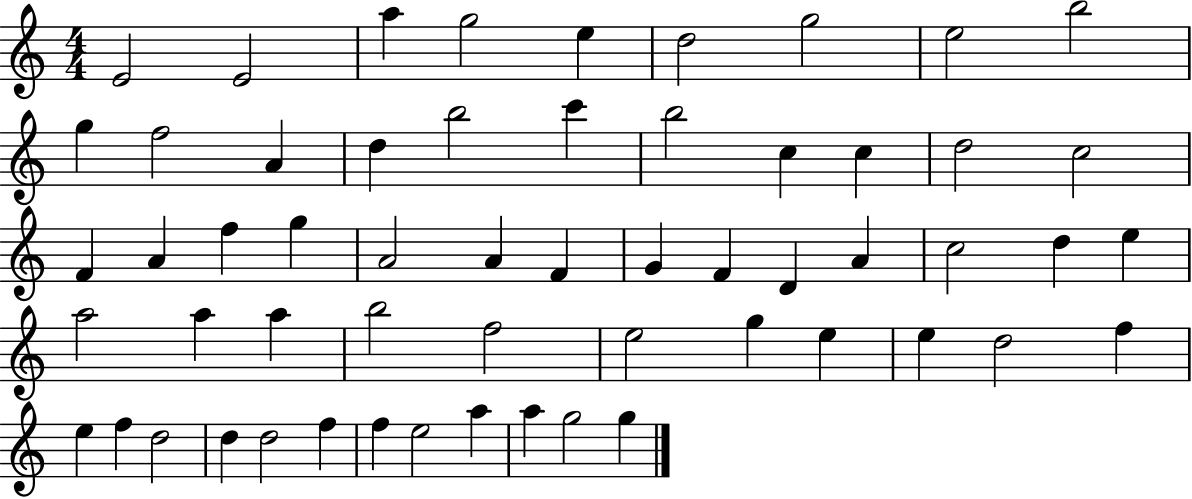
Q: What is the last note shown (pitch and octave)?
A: G5